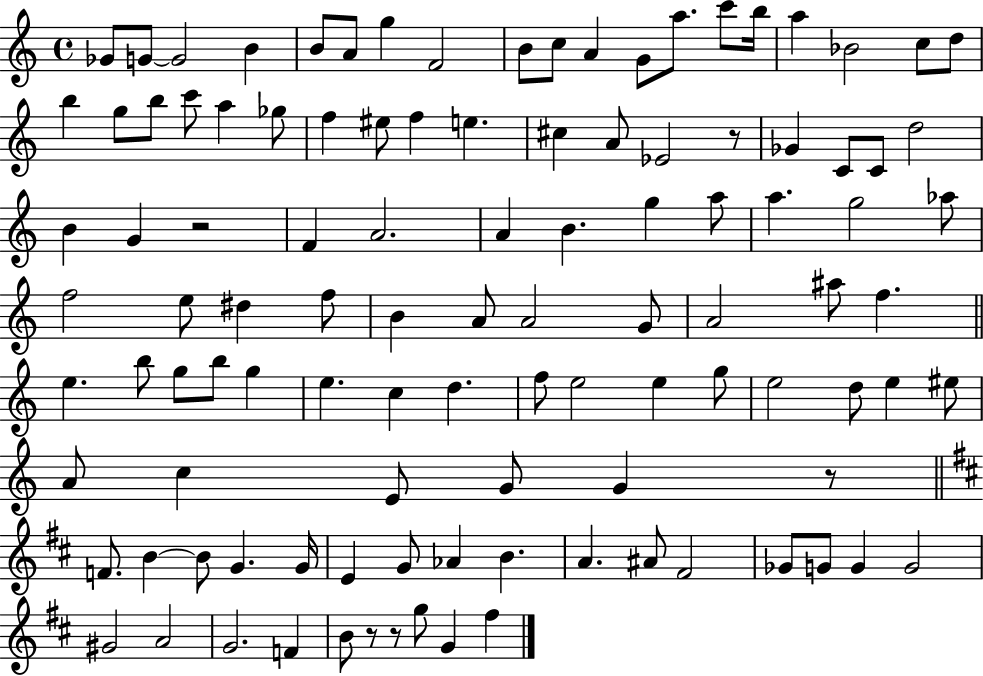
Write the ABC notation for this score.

X:1
T:
M:C
L:1/8
K:C
_G =G- =G4 B2 | B A g2 F4 | B c A2 G a3/2 c' b/2 | a2 _B4 c d |
b2 g b c' a2 _g | f2 ^e f2 =e3 | ^c2 A _E4 z | _G2 C C d4 |
B2 G2 z4 | F2 A6 | A2 B3 g2 a | a3 g4 _a |
f4 e ^d2 f | B2 A A4 G | A4 ^a f3 ||
K:C
e3 b g b g2 | e3 c2 d3 | f e4 e2 g | e4 d e2 ^e |
A c2 E G G2 z ||
K:D
=F3/2 B2- B G3 G/2 | E2 G _A2 B3 | A3 ^A F4 | _G =G =G2 =G4 |
^G4 A4 | G6 =F2 | B z z g G2 f2 |]